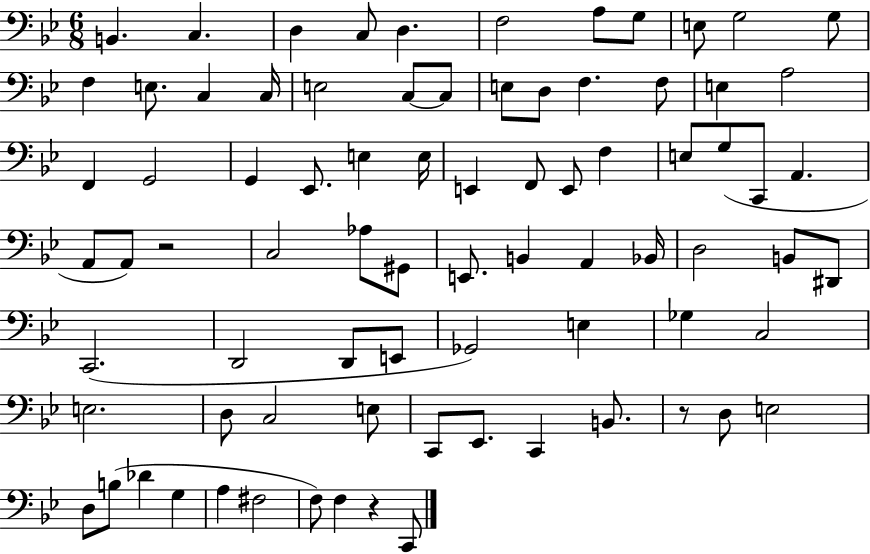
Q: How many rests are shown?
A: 3